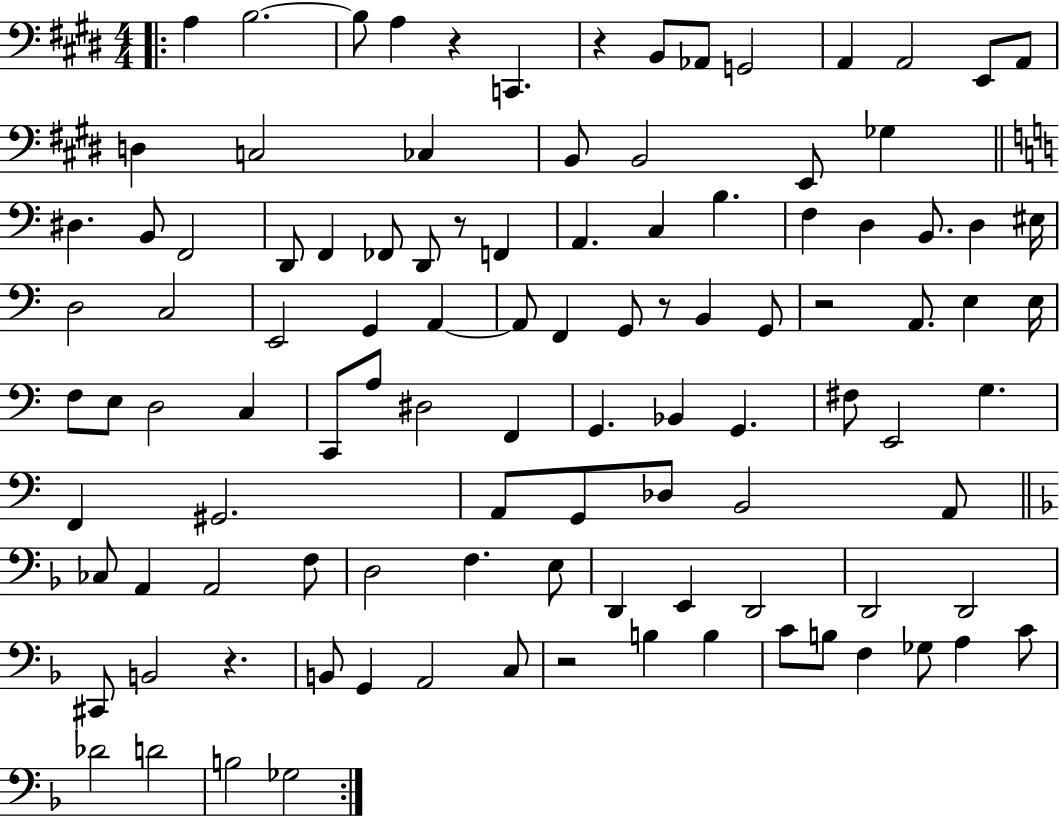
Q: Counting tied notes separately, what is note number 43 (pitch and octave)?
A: G2